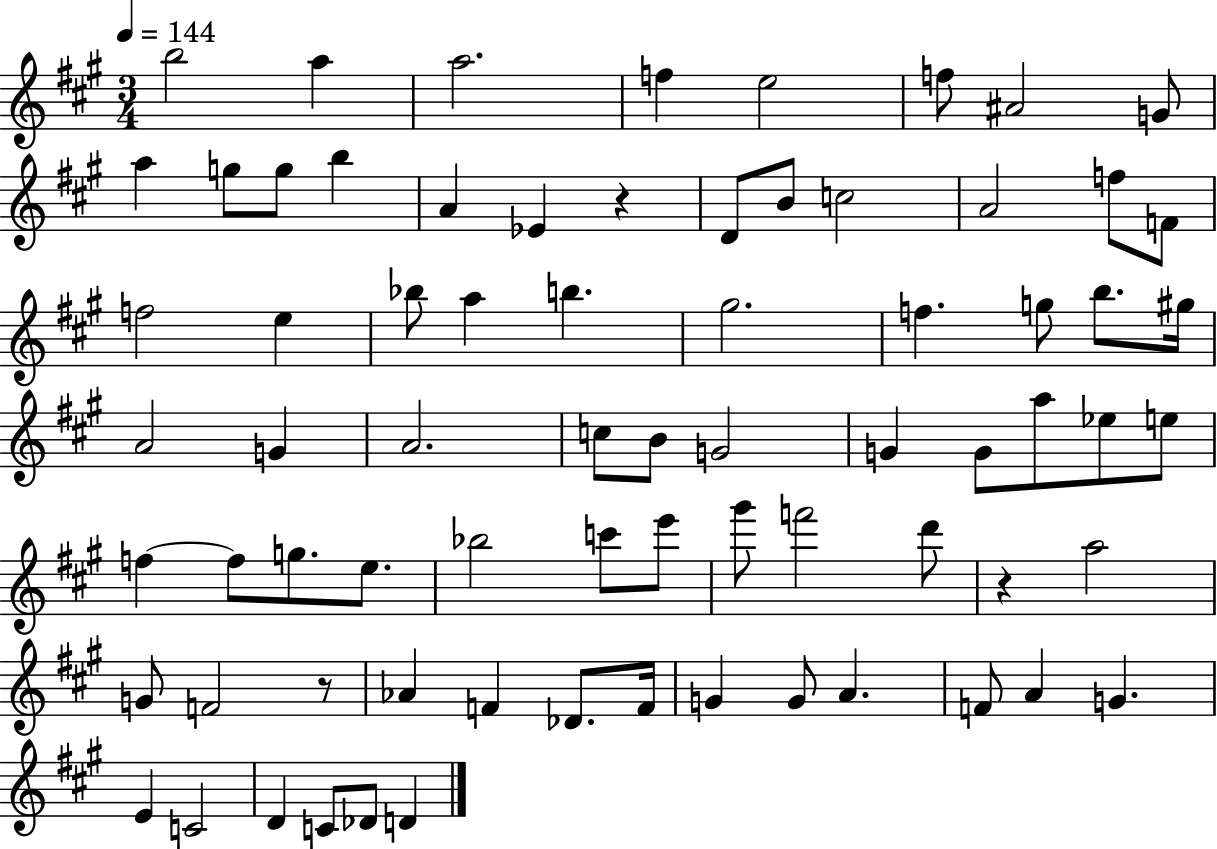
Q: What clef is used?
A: treble